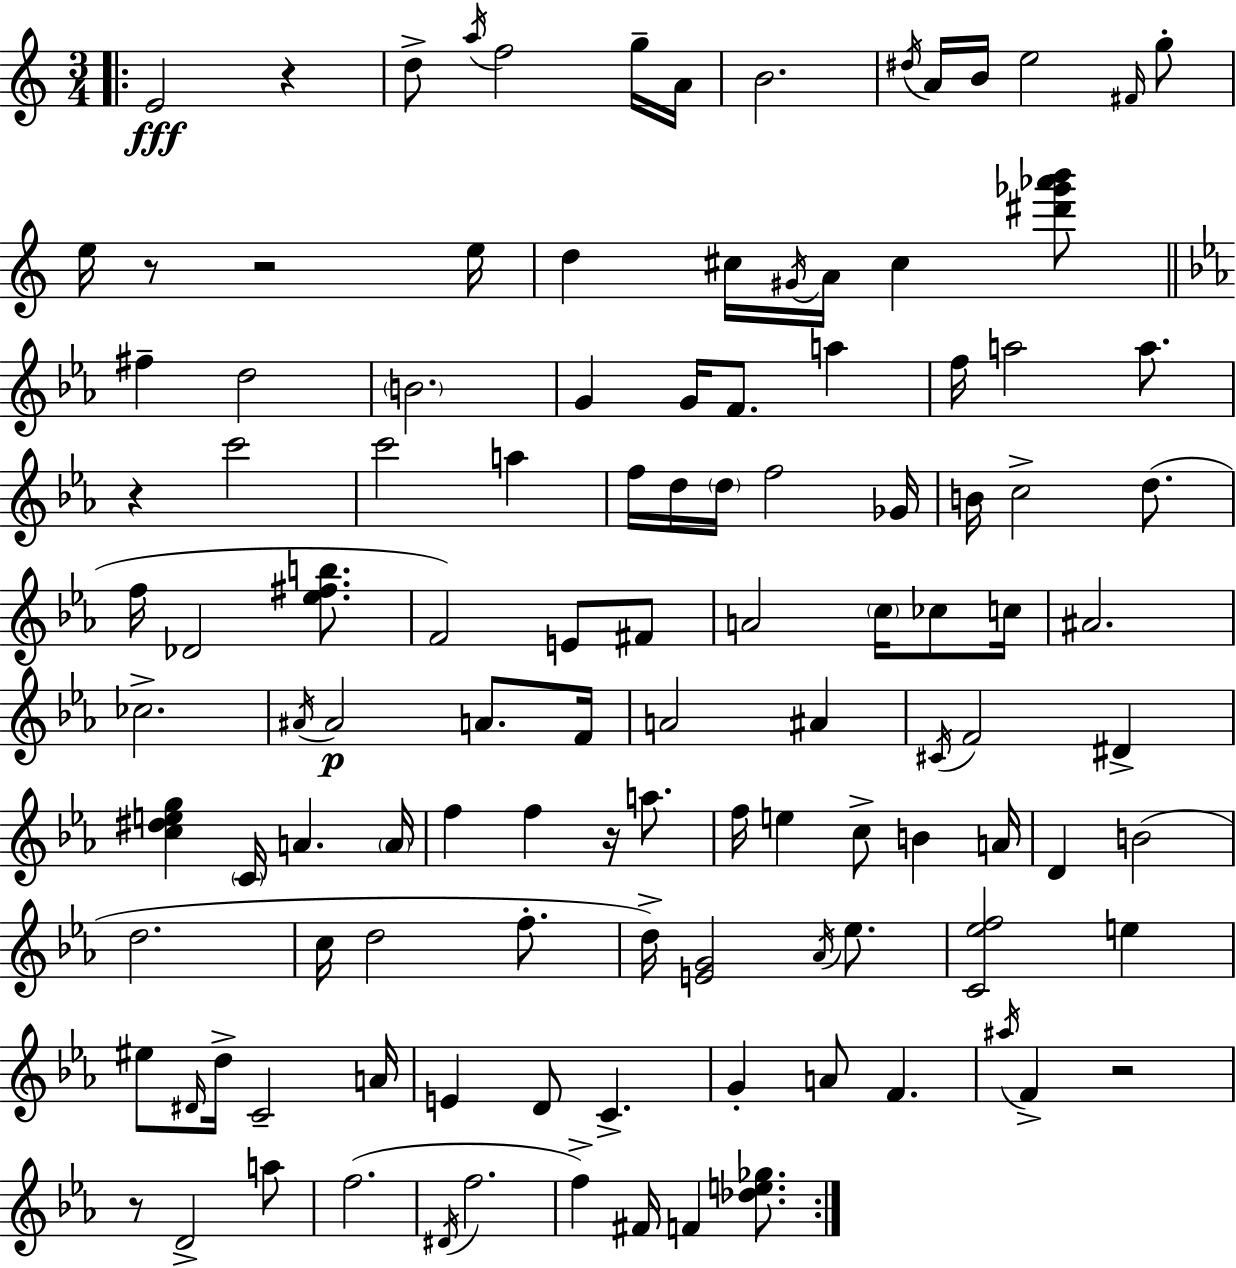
{
  \clef treble
  \numericTimeSignature
  \time 3/4
  \key a \minor
  \repeat volta 2 { \bar ".|:" e'2\fff r4 | d''8-> \acciaccatura { a''16 } f''2 g''16-- a'16 | b'2. | \acciaccatura { dis''16 } a'16 b'16 e''2 \grace { fis'16 } g''8-. | \break e''16 r8 r2 e''16 | d''4 cis''16 \acciaccatura { gis'16 } a'16 cis''4 <dis''' ges''' aes''' b'''>8 | \bar "||" \break \key c \minor fis''4-- d''2 | \parenthesize b'2. | g'4 g'16 f'8. a''4 | f''16 a''2 a''8. | \break r4 c'''2 | c'''2 a''4 | f''16 d''16 \parenthesize d''16 f''2 ges'16 | b'16 c''2-> d''8.( | \break f''16 des'2 <ees'' fis'' b''>8. | f'2) e'8 fis'8 | a'2 \parenthesize c''16 ces''8 c''16 | ais'2. | \break ces''2.-> | \acciaccatura { ais'16 }\p ais'2 a'8. f'16 | a'2 ais'4 | \acciaccatura { cis'16 } f'2 dis'4-> | \break <c'' dis'' e'' g''>4 \parenthesize c'16 a'4. \parenthesize a'16 | f''4 f''4 r16 a''8. | f''16 e''4 c''8-> b'4 a'16 | d'4 b'2( | \break d''2. | c''16 d''2 f''8.-. | d''16->) <e' g'>2 \acciaccatura { aes'16 } ees''8. | <c' ees'' f''>2 e''4 | \break eis''8 \grace { dis'16 } d''16-> c'2-- a'16 | e'4 d'8 c'4.-> | g'4-. a'8 f'4. | \acciaccatura { ais''16 } f'4-> r2 | \break r8 d'2-> a''8 | f''2.( | \acciaccatura { dis'16 } f''2. | f''4->) fis'16 f'4 <des'' e'' ges''>8. | \break }
}